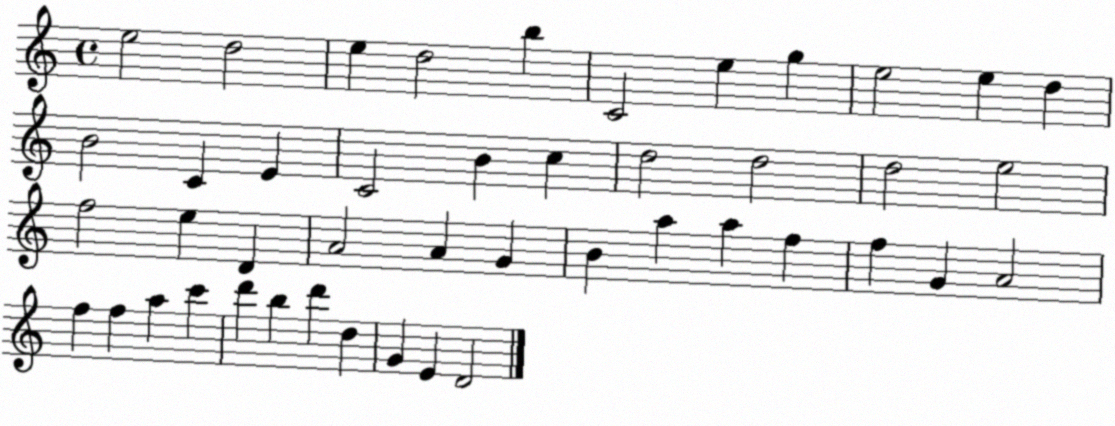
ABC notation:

X:1
T:
M:C
L:1/8
K:C
e4 d4 | e2 d4 b2 | C4 e2 g2 | e4 e2 d2 |
B4 C2 E2 | C4 B2 c2 | d4 d4 | d4 e4 |
f4 e2 D2 | A4 A2 G2 | B2 a2 a2 f2 | f2 G2 A4 |
f2 f2 a2 c'2 | d'2 b2 d'2 d2 | G2 E2 D4 |]